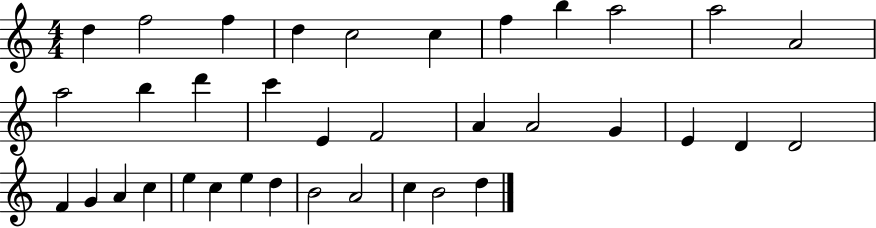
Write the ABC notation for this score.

X:1
T:
M:4/4
L:1/8
K:C
d2 f4 f2 | d2 c4 c2 | f2 b2 a4 | a4 A4 |
a4 b2 d'2 | c'2 E2 F4 | A2 A4 G2 | E2 D2 D4 |
F2 G2 A2 c2 | e2 c2 e2 d2 | B4 A4 | c2 B4 d2 |]